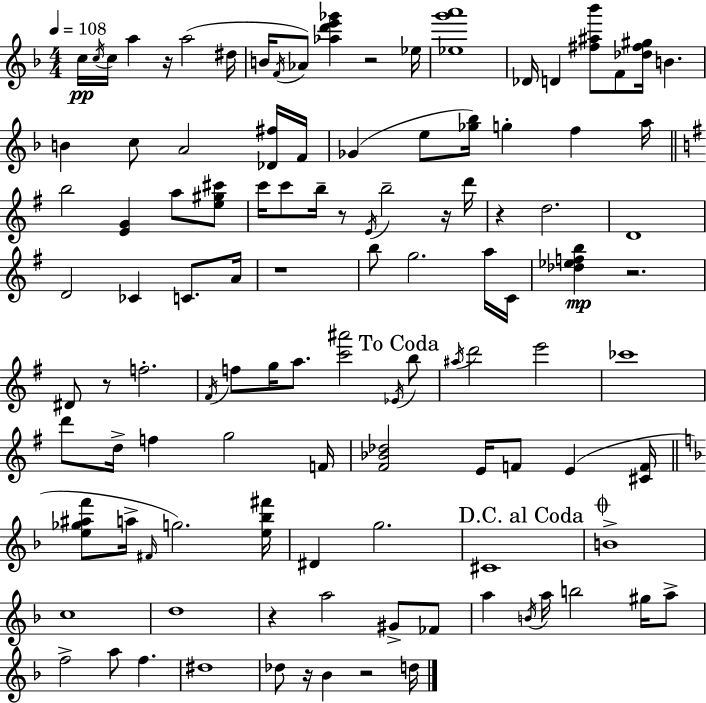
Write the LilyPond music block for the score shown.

{
  \clef treble
  \numericTimeSignature
  \time 4/4
  \key f \major
  \tempo 4 = 108
  c''16\pp \acciaccatura { c''16 } c''16 a''4 r16 a''2( dis''16 | b'16 \acciaccatura { f'16 }) aes'8 <aes'' d''' e''' ges'''>4 r2 ees''16 | <ees'' g''' a'''>1 | des'16 d'4 <fis'' ais'' bes'''>8 f'8 <des'' fis'' gis''>16 b'4. | \break b'4 c''8 a'2 <des' fis''>16 f'16 | ges'4( e''8 <ges'' bes''>16) g''4-. f''4 a''16 | \bar "||" \break \key g \major b''2 <e' g'>4 a''8 <e'' gis'' cis'''>8 | c'''16 c'''8 b''16-- r8 \acciaccatura { e'16 } b''2-- r16 d'''16 | r4 d''2. | d'1 | \break d'2 ces'4 c'8. a'16 | r1 | b''8 g''2. a''16 c'16 | <des'' ees'' f'' b''>4\mp r2. | \break dis'8 r8 f''2.-. | \acciaccatura { fis'16 } f''8 g''16 a''8. <c''' ais'''>2 \acciaccatura { ees'16 } b''8 | \once \override Score.RehearsalMark.break-visibility = #begin-of-line-invisible \once \override Score.RehearsalMark.self-alignment-X = #RIGHT \mark "To Coda" \acciaccatura { ais''16 } d'''2 e'''2 | ces'''1 | \break d'''8 d''16-> f''4 g''2 f'16 | <fis' bes' des''>2 e'16 f'8 e'4( <cis' f'>16 | \bar "||" \break \key f \major <e'' ges'' ais'' f'''>8 a''16-> \grace { fis'16 }) g''2. <e'' bes'' fis'''>16 | dis'4 g''2. | cis'1 | \once \override Score.RehearsalMark.break-visibility = #begin-of-line-invisible \once \override Score.RehearsalMark.self-alignment-X = #RIGHT \mark "D.C. al Coda" <>^\markup { \musicglyph "scripts.coda" } b'1-> | \break c''1 | d''1 | r4 a''2 gis'8-> fes'8 | a''4 \acciaccatura { b'16 } a''16 b''2 gis''16 a''8-> | \break f''2-> a''8 f''4. | dis''1 | des''8 r16 bes'4 r2 d''16 | \bar "|."
}